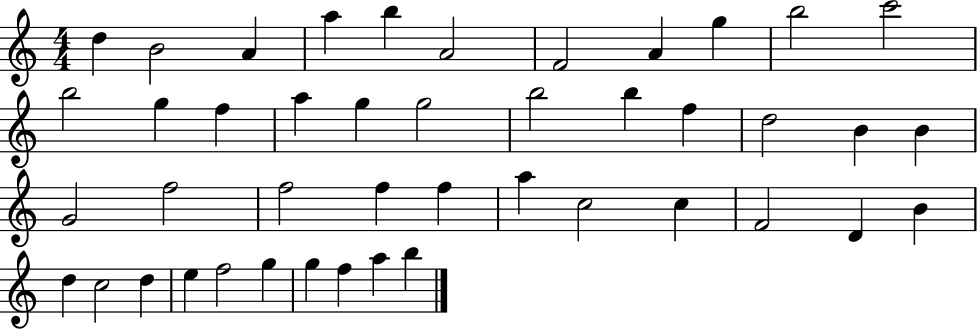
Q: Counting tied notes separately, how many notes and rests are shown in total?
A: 44